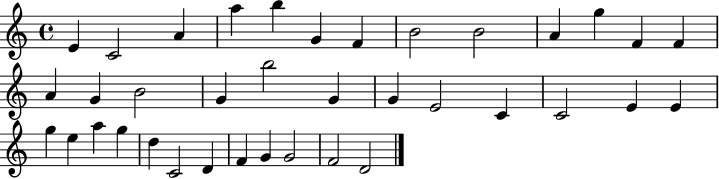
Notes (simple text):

E4/q C4/h A4/q A5/q B5/q G4/q F4/q B4/h B4/h A4/q G5/q F4/q F4/q A4/q G4/q B4/h G4/q B5/h G4/q G4/q E4/h C4/q C4/h E4/q E4/q G5/q E5/q A5/q G5/q D5/q C4/h D4/q F4/q G4/q G4/h F4/h D4/h